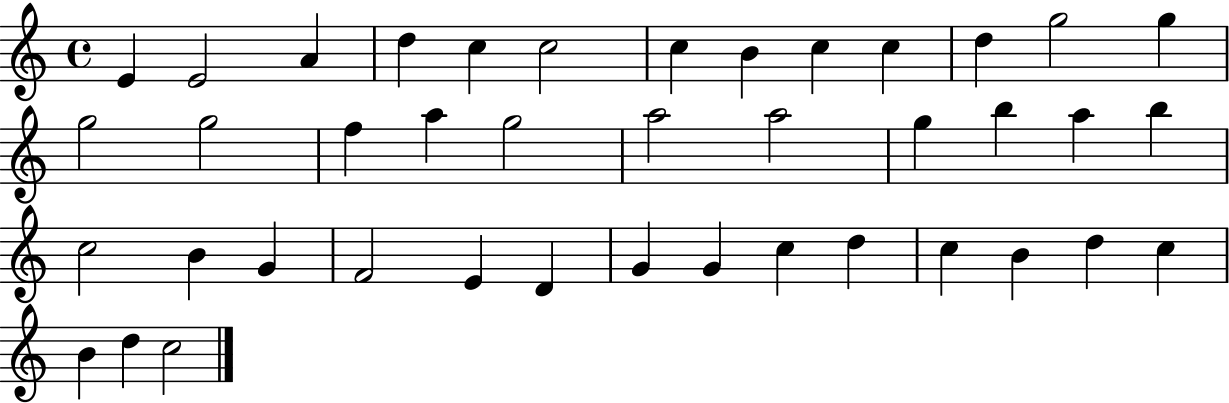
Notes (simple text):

E4/q E4/h A4/q D5/q C5/q C5/h C5/q B4/q C5/q C5/q D5/q G5/h G5/q G5/h G5/h F5/q A5/q G5/h A5/h A5/h G5/q B5/q A5/q B5/q C5/h B4/q G4/q F4/h E4/q D4/q G4/q G4/q C5/q D5/q C5/q B4/q D5/q C5/q B4/q D5/q C5/h